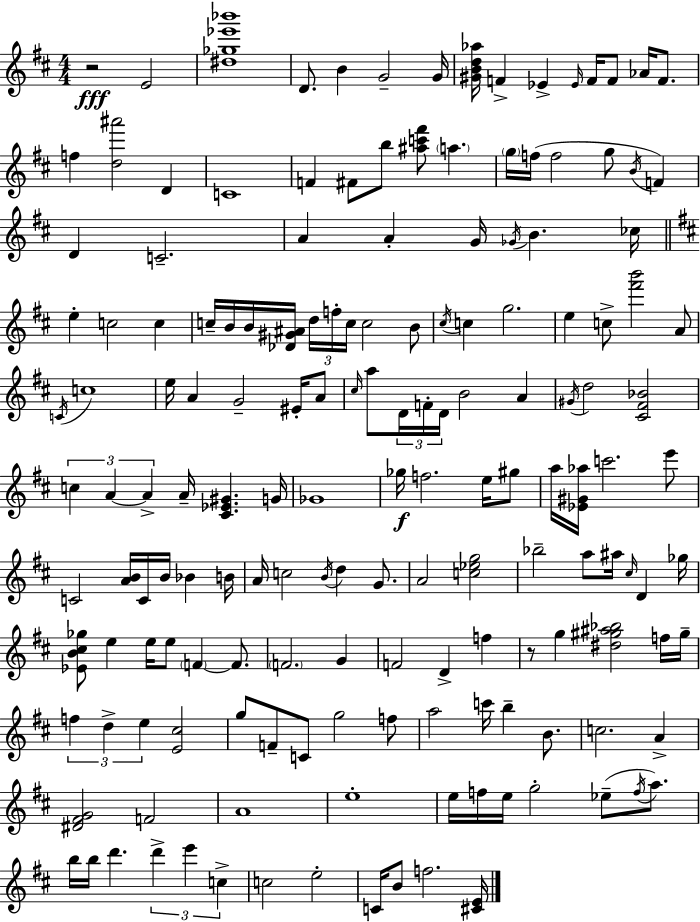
{
  \clef treble
  \numericTimeSignature
  \time 4/4
  \key d \major
  r2\fff e'2 | <dis'' ges'' ees''' bes'''>1 | d'8. b'4 g'2-- g'16 | <gis' b' d'' aes''>16 f'4-> ees'4-> \grace { ees'16 } f'16 f'8 aes'16 f'8. | \break f''4 <d'' ais'''>2 d'4 | c'1 | f'4 fis'8 b''8 <ais'' c''' fis'''>8 \parenthesize a''4. | \parenthesize g''16 f''16( f''2 g''8 \acciaccatura { b'16 } f'4) | \break d'4 c'2.-- | a'4 a'4-. g'16 \acciaccatura { ges'16 } b'4. ces''16 | \bar "||" \break \key d \major e''4-. c''2 c''4 | c''16-- b'16 b'16 <des' gis' ais'>16 \tuplet 3/2 { d''16 f''16-. c''16 } c''2 b'8 | \acciaccatura { cis''16 } c''4 g''2. | e''4 c''8-> <fis''' b'''>2 a'8 | \break \acciaccatura { c'16 } c''1 | e''16 a'4 g'2-- eis'16-. a'8 | \grace { cis''16 } a''8 \tuplet 3/2 { d'16 f'16-. d'16 } b'2 a'4 | \acciaccatura { gis'16 } d''2 <cis' fis' bes'>2 | \break \tuplet 3/2 { c''4 a'4~ a'4-> } a'16-- <cis' ees' gis'>4. g'16 | ges'1 | ges''16\f f''2. e''16 gis''8 | a''16 <ees' gis' aes''>16 c'''2. e'''8 | \break c'2 <a' b'>16 c'16 b'16 bes'4 b'16 | a'16 c''2 \acciaccatura { b'16 } d''4 g'8. | a'2 <c'' ees'' g''>2 | bes''2-- a''8 ais''16 \grace { cis''16 } d'4 ges''16 | \break <ees' b' cis'' ges''>8 e''4 e''16 e''8 \parenthesize f'4~ f'8. | \parenthesize f'2. g'4 | f'2 d'4-> f''4 | r8 g''4 <dis'' gis'' ais'' bes''>2 f''16 gis''16-- | \break \tuplet 3/2 { f''4 d''4-> e''4 } <e' cis''>2 | g''8 f'8-- c'8 g''2 f''8 | a''2 c'''16 b''4-- b'8. | c''2. a'4-> | \break <dis' fis' g'>2 f'2 | a'1 | e''1-. | e''16 f''16 e''16 g''2-. ees''8--( \acciaccatura { f''16 } a''8.) | \break b''16 b''16 d'''4. \tuplet 3/2 { d'''4-> e'''4 c''4-> } | c''2 e''2-. | c'16 b'8 f''2. <cis' e'>16 | \bar "|."
}